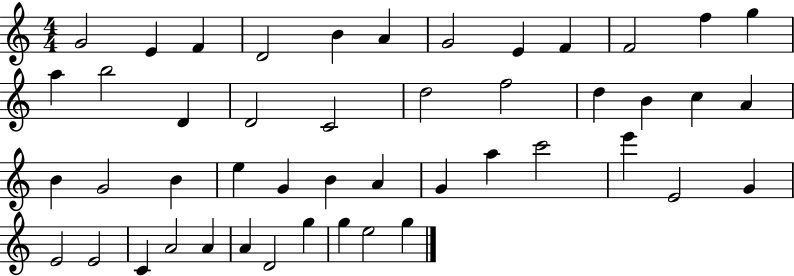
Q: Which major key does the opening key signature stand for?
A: C major